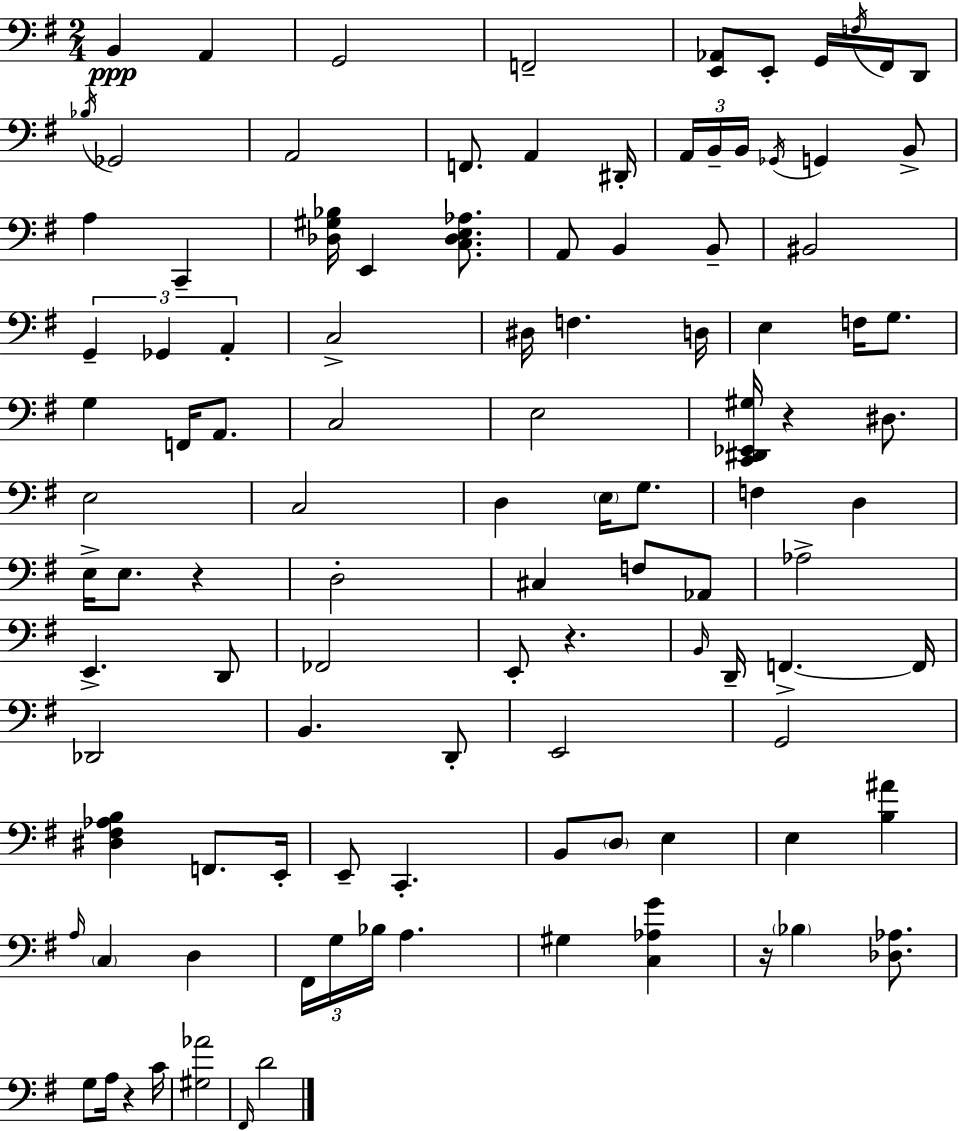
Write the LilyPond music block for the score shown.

{
  \clef bass
  \numericTimeSignature
  \time 2/4
  \key g \major
  b,4\ppp a,4 | g,2 | f,2-- | <e, aes,>8 e,8-. g,16 \acciaccatura { f16 } fis,16 d,8 | \break \acciaccatura { bes16 } ges,2 | a,2 | f,8. a,4 dis,16-. | \tuplet 3/2 { a,16 b,16-- b,16 } \acciaccatura { ges,16 } g,4 b,8-> | \break a4 c,4-- | <des gis bes>16 e,4 <c des e aes>8. | a,8 b,4 b,8-- | bis,2 | \break \tuplet 3/2 { g,4-- ges,4 a,4-. } | c2-> | dis16 f4. d16 | e4 f16 g8. | \break g4 f,16 a,8. | c2 | e2 | <c, dis, ees, gis>16 r4 dis8. | \break e2 | c2 | d4 \parenthesize e16 g8. | f4 d4 | \break e16-> e8. r4 | d2-. | cis4 f8 aes,8 | aes2-> | \break e,4.-> d,8 | fes,2 | e,8-. r4. | \grace { b,16 } d,16-- f,4.->~ f,16 | \break des,2 | b,4. d,8-. | e,2 | g,2 | \break <dis fis aes b>4 f,8. e,16-. | e,8-- c,4.-. | b,8 \parenthesize d8 e4 | e4 <b ais'>4 | \break \grace { a16 } \parenthesize c4 d4 | \tuplet 3/2 { fis,16 g16 bes16 } a4. | gis4 <c aes g'>4 | r16 \parenthesize bes4 <des aes>8. | \break g8 a16 r4 c'16 | <gis aes'>2 | \grace { fis,16 } d'2 | \bar "|."
}